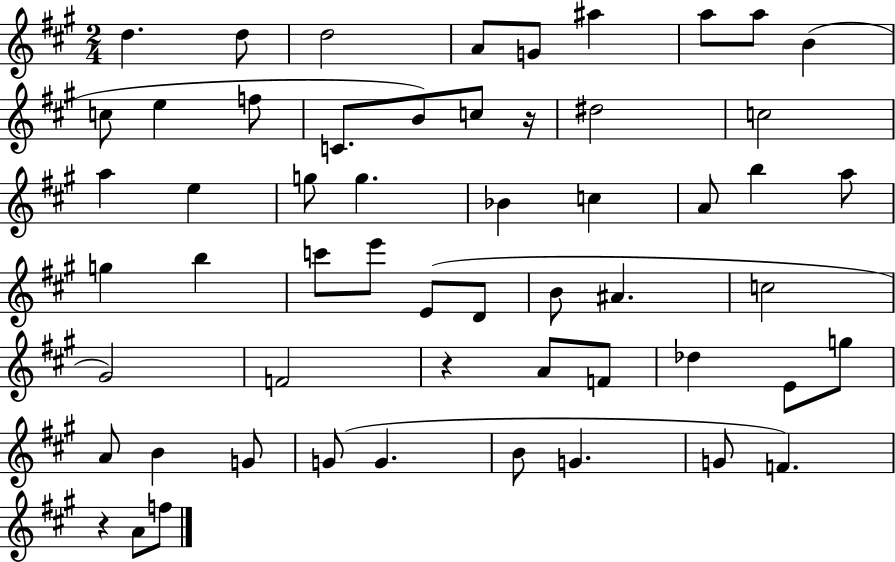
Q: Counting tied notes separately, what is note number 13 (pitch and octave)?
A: C4